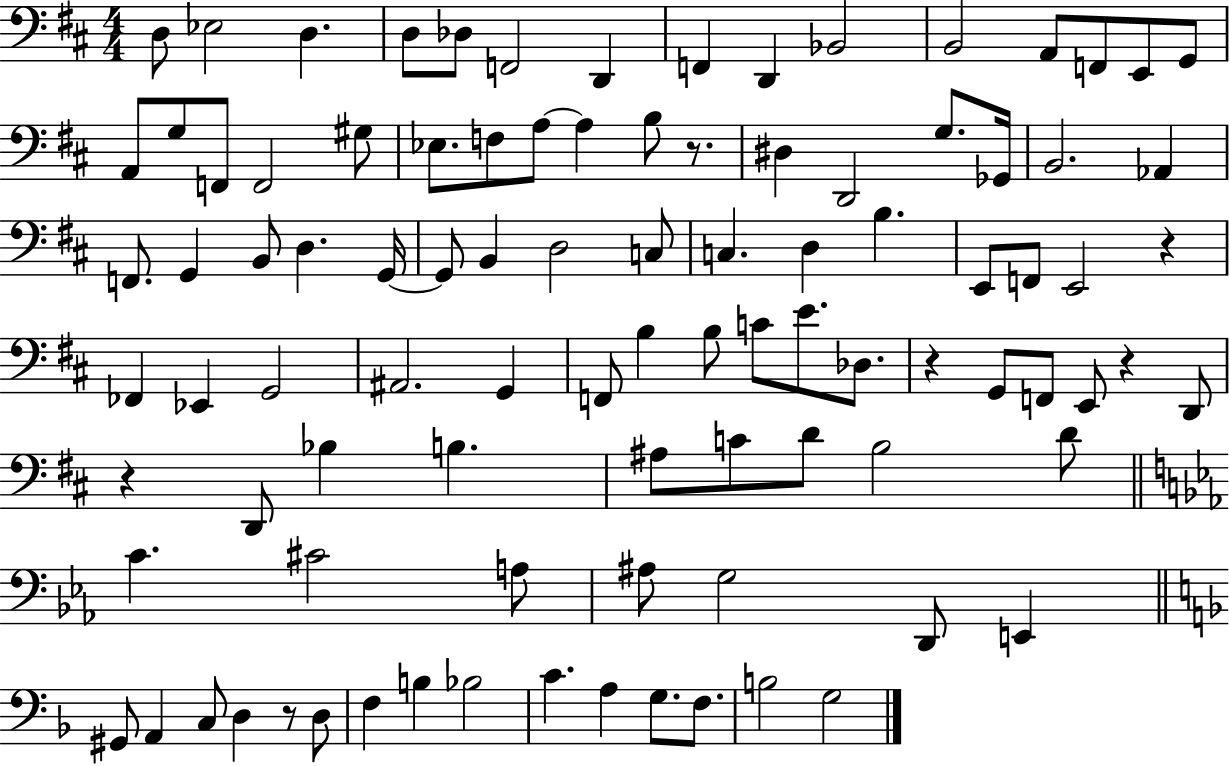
{
  \clef bass
  \numericTimeSignature
  \time 4/4
  \key d \major
  d8 ees2 d4. | d8 des8 f,2 d,4 | f,4 d,4 bes,2 | b,2 a,8 f,8 e,8 g,8 | \break a,8 g8 f,8 f,2 gis8 | ees8. f8 a8~ a4 b8 r8. | dis4 d,2 g8. ges,16 | b,2. aes,4 | \break f,8. g,4 b,8 d4. g,16~ | g,8 b,4 d2 c8 | c4. d4 b4. | e,8 f,8 e,2 r4 | \break fes,4 ees,4 g,2 | ais,2. g,4 | f,8 b4 b8 c'8 e'8. des8. | r4 g,8 f,8 e,8 r4 d,8 | \break r4 d,8 bes4 b4. | ais8 c'8 d'8 b2 d'8 | \bar "||" \break \key ees \major c'4. cis'2 a8 | ais8 g2 d,8 e,4 | \bar "||" \break \key f \major gis,8 a,4 c8 d4 r8 d8 | f4 b4 bes2 | c'4. a4 g8. f8. | b2 g2 | \break \bar "|."
}